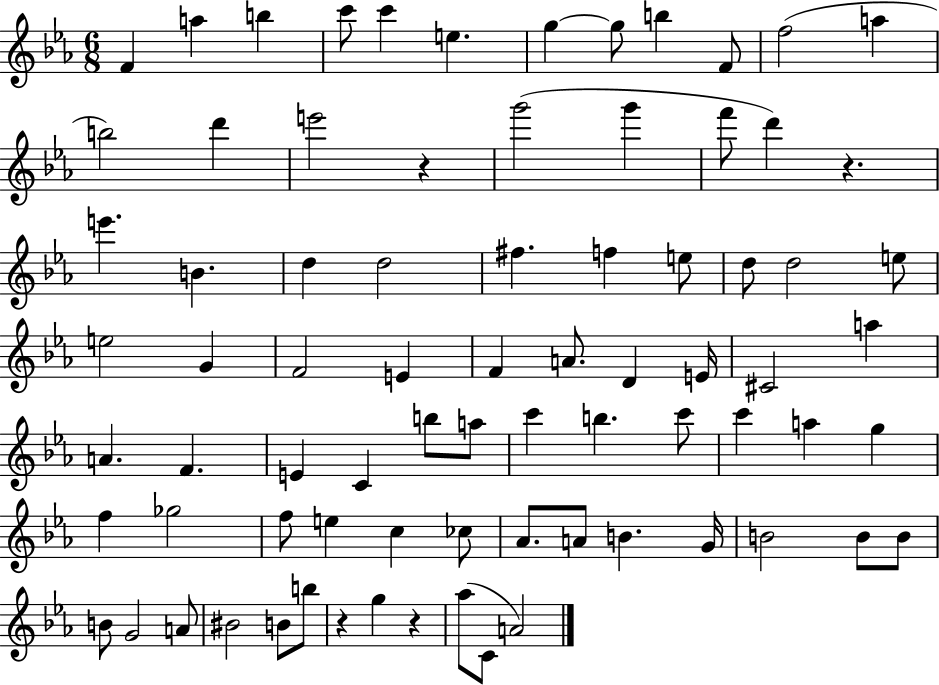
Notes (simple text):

F4/q A5/q B5/q C6/e C6/q E5/q. G5/q G5/e B5/q F4/e F5/h A5/q B5/h D6/q E6/h R/q G6/h G6/q F6/e D6/q R/q. E6/q. B4/q. D5/q D5/h F#5/q. F5/q E5/e D5/e D5/h E5/e E5/h G4/q F4/h E4/q F4/q A4/e. D4/q E4/s C#4/h A5/q A4/q. F4/q. E4/q C4/q B5/e A5/e C6/q B5/q. C6/e C6/q A5/q G5/q F5/q Gb5/h F5/e E5/q C5/q Cb5/e Ab4/e. A4/e B4/q. G4/s B4/h B4/e B4/e B4/e G4/h A4/e B#4/h B4/e B5/e R/q G5/q R/q Ab5/e C4/e A4/h